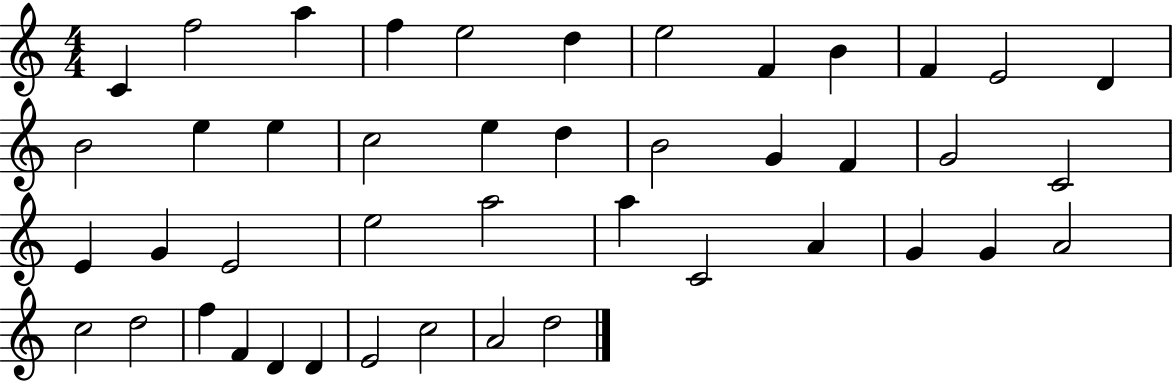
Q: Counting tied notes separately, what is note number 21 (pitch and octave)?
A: F4